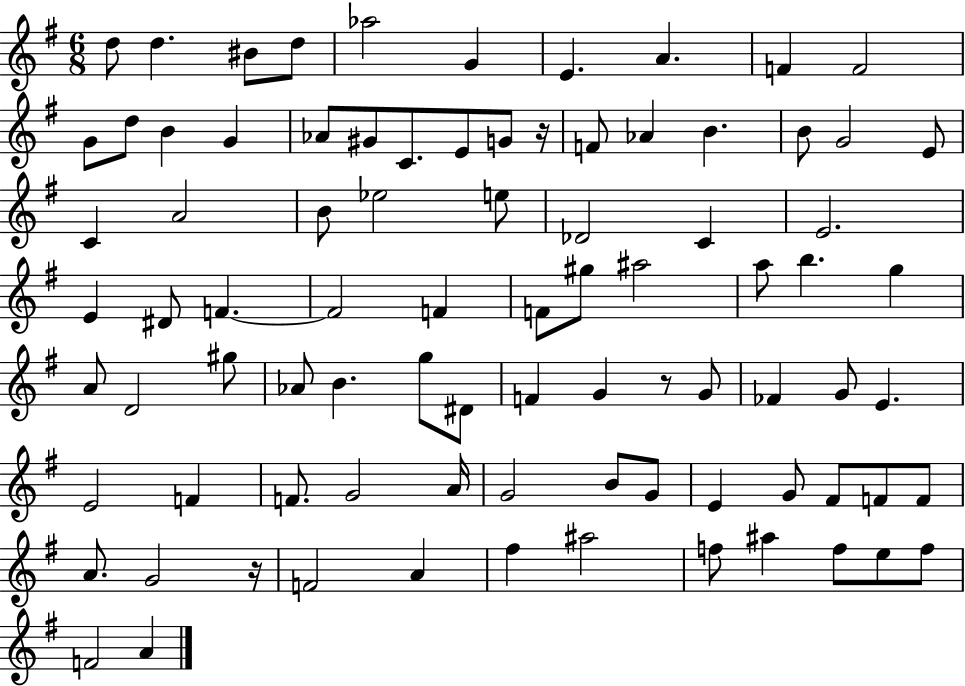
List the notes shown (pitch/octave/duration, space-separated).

D5/e D5/q. B#4/e D5/e Ab5/h G4/q E4/q. A4/q. F4/q F4/h G4/e D5/e B4/q G4/q Ab4/e G#4/e C4/e. E4/e G4/e R/s F4/e Ab4/q B4/q. B4/e G4/h E4/e C4/q A4/h B4/e Eb5/h E5/e Db4/h C4/q E4/h. E4/q D#4/e F4/q. F4/h F4/q F4/e G#5/e A#5/h A5/e B5/q. G5/q A4/e D4/h G#5/e Ab4/e B4/q. G5/e D#4/e F4/q G4/q R/e G4/e Fb4/q G4/e E4/q. E4/h F4/q F4/e. G4/h A4/s G4/h B4/e G4/e E4/q G4/e F#4/e F4/e F4/e A4/e. G4/h R/s F4/h A4/q F#5/q A#5/h F5/e A#5/q F5/e E5/e F5/e F4/h A4/q